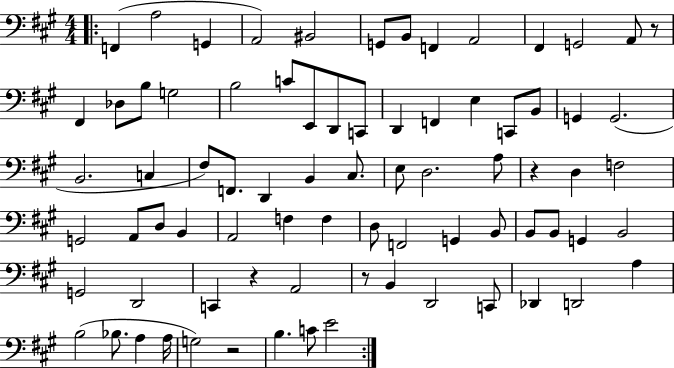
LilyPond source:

{
  \clef bass
  \numericTimeSignature
  \time 4/4
  \key a \major
  \repeat volta 2 { \bar ".|:" f,4( a2 g,4 | a,2) bis,2 | g,8 b,8 f,4 a,2 | fis,4 g,2 a,8 r8 | \break fis,4 des8 b8 g2 | b2 c'8 e,8 d,8 c,8 | d,4 f,4 e4 c,8 b,8 | g,4 g,2.( | \break b,2. c4 | fis8) f,8. d,4 b,4 cis8. | e8 d2. a8 | r4 d4 f2 | \break g,2 a,8 d8 b,4 | a,2 f4 f4 | d8 f,2 g,4 b,8 | b,8 b,8 g,4 b,2 | \break g,2 d,2 | c,4 r4 a,2 | r8 b,4 d,2 c,8 | des,4 d,2 a4 | \break b2( bes8. a4 a16 | g2) r2 | b4. c'8 e'2 | }
}